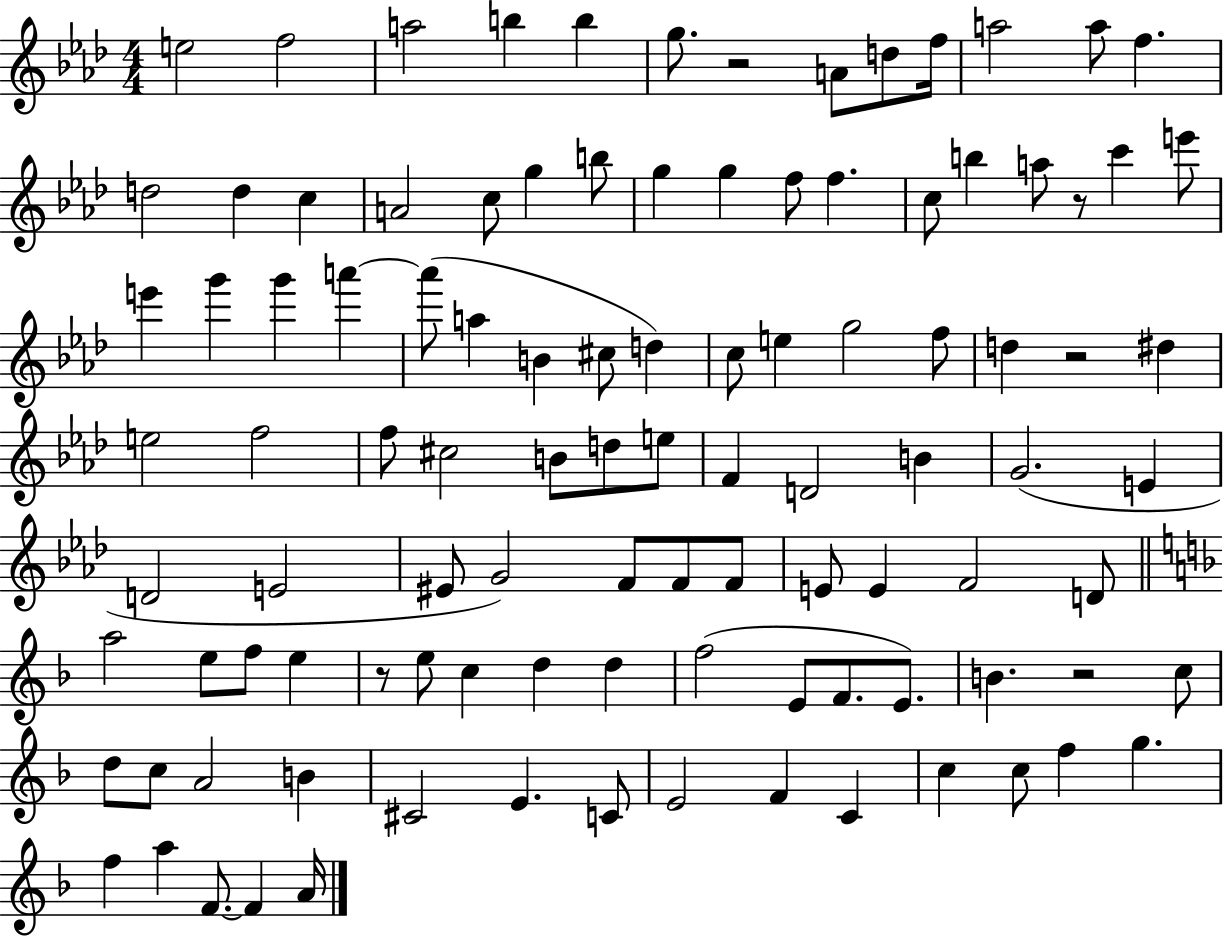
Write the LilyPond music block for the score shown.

{
  \clef treble
  \numericTimeSignature
  \time 4/4
  \key aes \major
  e''2 f''2 | a''2 b''4 b''4 | g''8. r2 a'8 d''8 f''16 | a''2 a''8 f''4. | \break d''2 d''4 c''4 | a'2 c''8 g''4 b''8 | g''4 g''4 f''8 f''4. | c''8 b''4 a''8 r8 c'''4 e'''8 | \break e'''4 g'''4 g'''4 a'''4~ | a'''8( a''4 b'4 cis''8 d''4) | c''8 e''4 g''2 f''8 | d''4 r2 dis''4 | \break e''2 f''2 | f''8 cis''2 b'8 d''8 e''8 | f'4 d'2 b'4 | g'2.( e'4 | \break d'2 e'2 | eis'8 g'2) f'8 f'8 f'8 | e'8 e'4 f'2 d'8 | \bar "||" \break \key f \major a''2 e''8 f''8 e''4 | r8 e''8 c''4 d''4 d''4 | f''2( e'8 f'8. e'8.) | b'4. r2 c''8 | \break d''8 c''8 a'2 b'4 | cis'2 e'4. c'8 | e'2 f'4 c'4 | c''4 c''8 f''4 g''4. | \break f''4 a''4 f'8.~ f'4 a'16 | \bar "|."
}